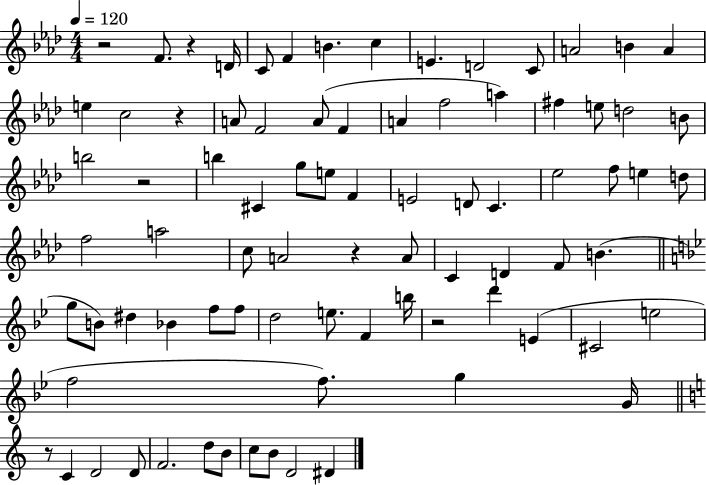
R/h F4/e. R/q D4/s C4/e F4/q B4/q. C5/q E4/q. D4/h C4/e A4/h B4/q A4/q E5/q C5/h R/q A4/e F4/h A4/e F4/q A4/q F5/h A5/q F#5/q E5/e D5/h B4/e B5/h R/h B5/q C#4/q G5/e E5/e F4/q E4/h D4/e C4/q. Eb5/h F5/e E5/q D5/e F5/h A5/h C5/e A4/h R/q A4/e C4/q D4/q F4/e B4/q. G5/e B4/e D#5/q Bb4/q F5/e F5/e D5/h E5/e. F4/q B5/s R/h D6/q E4/q C#4/h E5/h F5/h F5/e. G5/q G4/s R/e C4/q D4/h D4/e F4/h. D5/e B4/e C5/e B4/e D4/h D#4/q